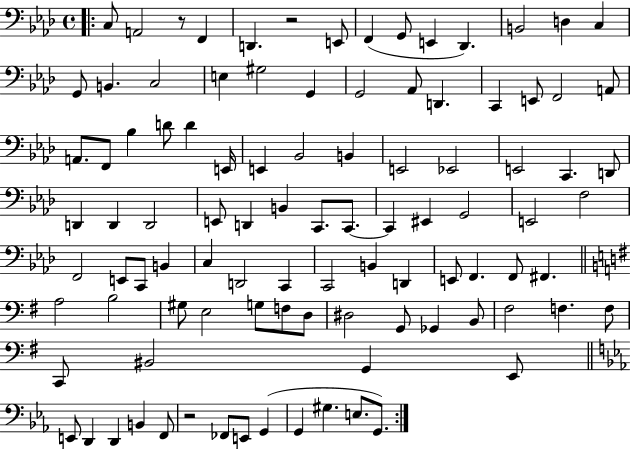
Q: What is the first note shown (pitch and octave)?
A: C3